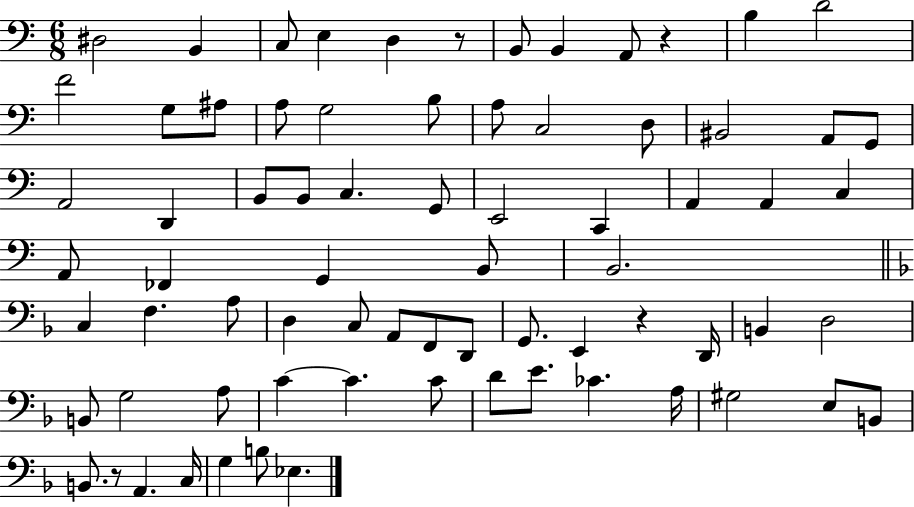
D#3/h B2/q C3/e E3/q D3/q R/e B2/e B2/q A2/e R/q B3/q D4/h F4/h G3/e A#3/e A3/e G3/h B3/e A3/e C3/h D3/e B#2/h A2/e G2/e A2/h D2/q B2/e B2/e C3/q. G2/e E2/h C2/q A2/q A2/q C3/q A2/e Fb2/q G2/q B2/e B2/h. C3/q F3/q. A3/e D3/q C3/e A2/e F2/e D2/e G2/e. E2/q R/q D2/s B2/q D3/h B2/e G3/h A3/e C4/q C4/q. C4/e D4/e E4/e. Cb4/q. A3/s G#3/h E3/e B2/e B2/e. R/e A2/q. C3/s G3/q B3/e Eb3/q.